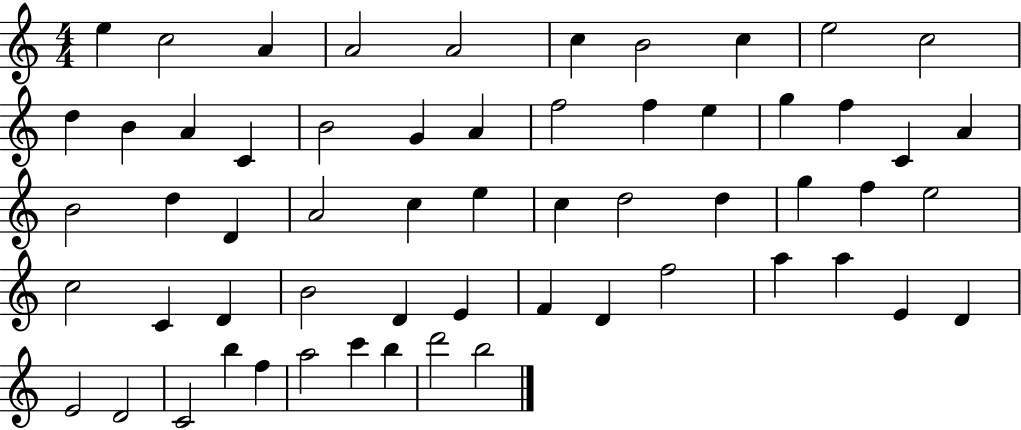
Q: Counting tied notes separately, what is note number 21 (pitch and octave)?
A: G5